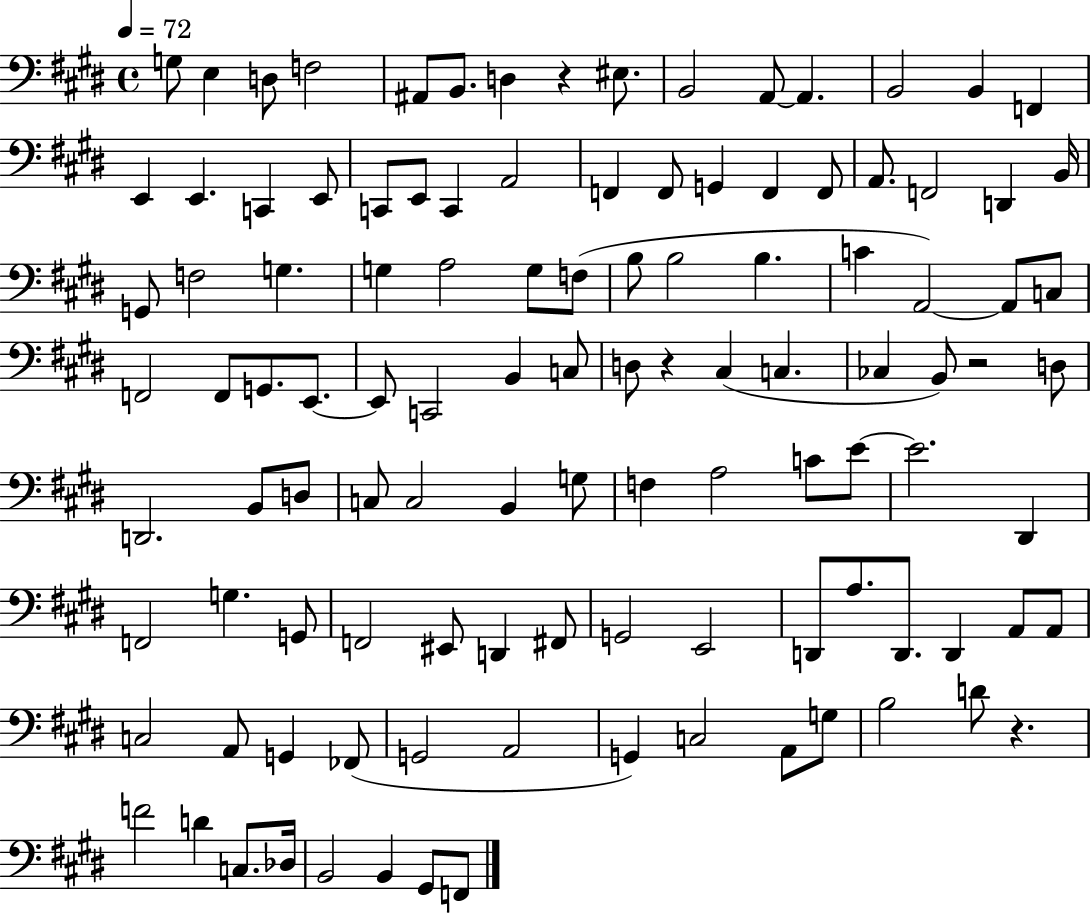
X:1
T:
M:C
L:1/8
Q:1/4=72
K:E clef=bass
=G, E,2 =D, =F,4 | ^A,, B,,3/2 =D,2 z2 ^E,3/2 | B,,4 A,,- A,,3 | B,,4 B,,2 =F,,2 |
E,,2 E,,3 =C,,2 E,, | =C,, E,, =C,,2 A,,4 | =F,,2 =F,, =G,,2 =F,,2 =F,, | A,,3/2 =F,,4 =D,,2 B,,/2 |
=G,, =F,4 =G,3 | =G,2 A,4 =G, (=F, | B, B,4 B,3 | =C2 A,,4-) A,, =C, |
=F,,4 =F,, =G,,3/2 E,,3/2- | E,, =C,,4 B,,2 =C, | =D, z2 (C,2 =C,3 | _C,2 B,,) z4 =D, |
=D,,6 B,, =D, | =C, =C,4 B,,2 =G, | =F,2 A,4 =C E- | E6 D,,2 |
=F,,4 =G,3 =G,, | =F,,4 ^E,, =D,,2 ^F,, | =G,,4 E,,4 | =D,, A,3/2 =D,,3/2 =D,,2 A,, A,, |
=C,4 A,, =G,,2 (_F,, | =G,,4 A,,4 | =G,,2) =C,4 A,, =G, | B,4 =D z3 |
=F4 =D2 =C,3/2 _D,/2 | B,,4 B,,2 G,, =F,, |]